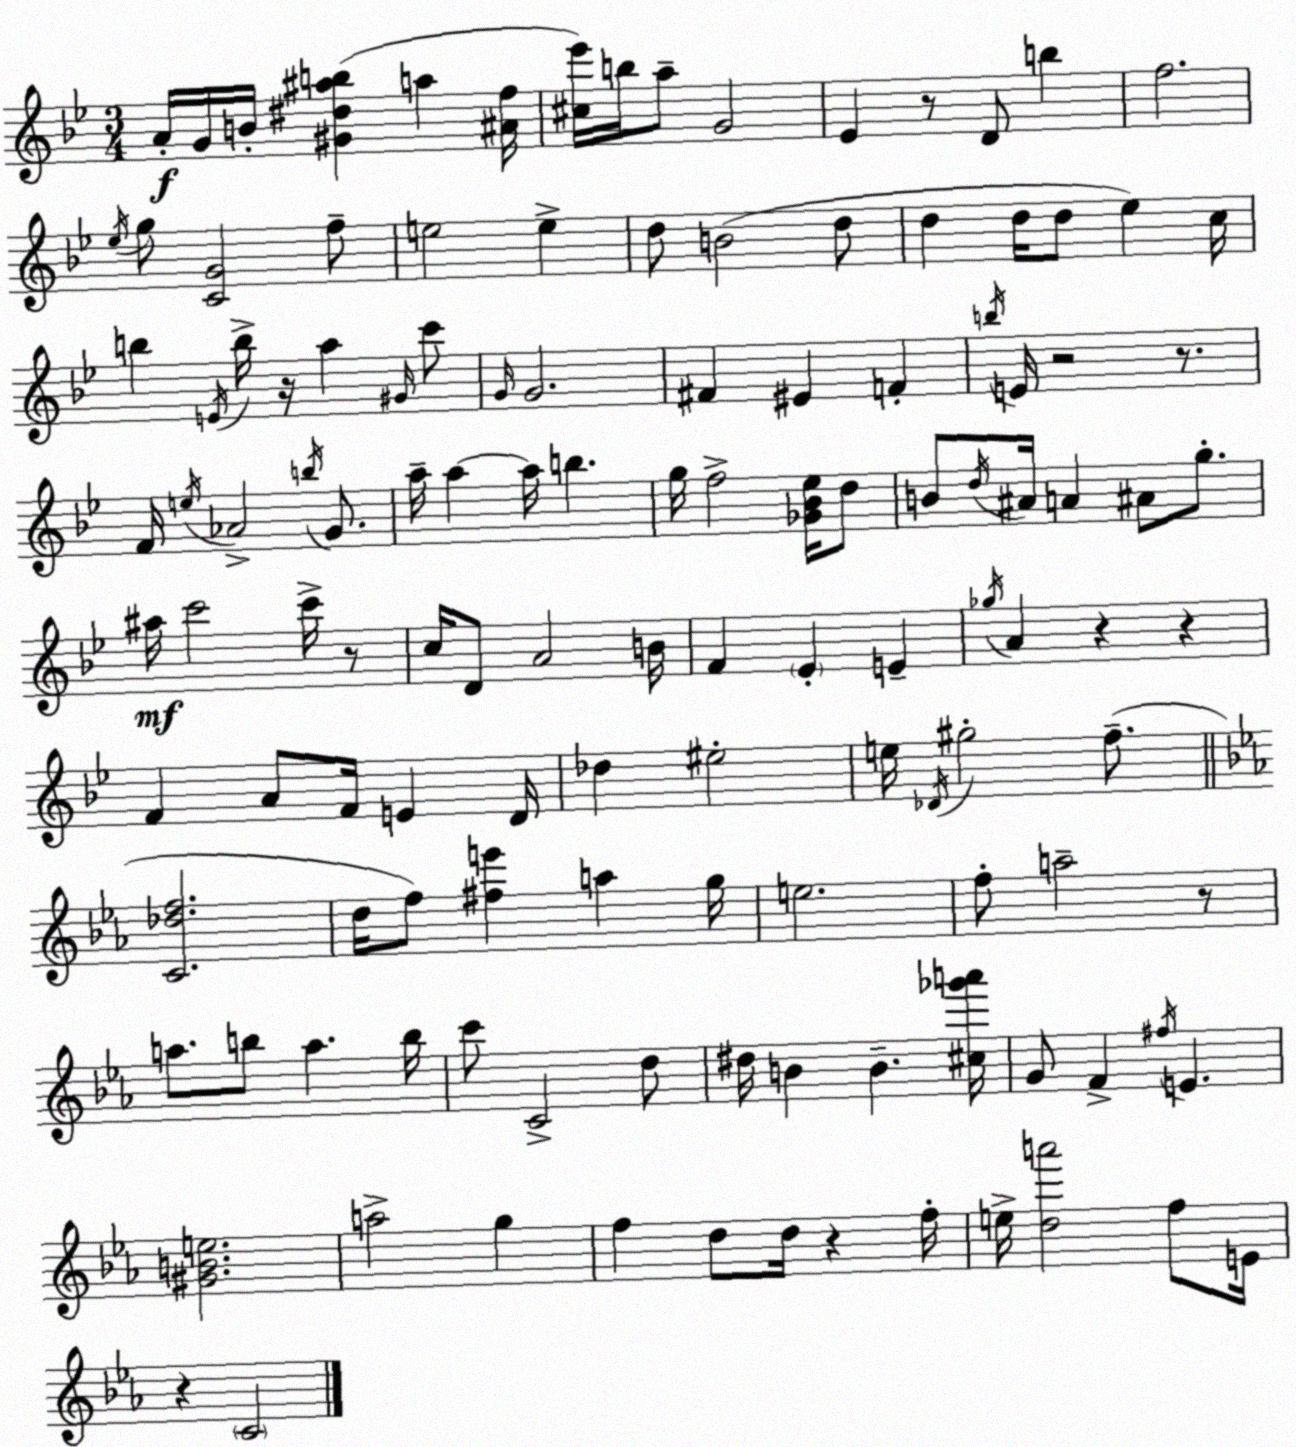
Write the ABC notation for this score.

X:1
T:
M:3/4
L:1/8
K:Bb
!f!.A/2 G/2 .=B/2 ([^G^d^a=b]2 =a2 [^Af]/2 | [^ce']/2) =b/2 !tenuto!a G4 | E2 z D =b2 | f6 |
{/e/2} g [CG]4 !tenuto!f | =e4 !accent!=e2 | d (=B4 d | d2 d/2 d e2) c/2 |
=b2 {/=E/2} !accent!=b/2 z/2 a2 {^G/2} c' | {G/2} G6 | ^F2 ^E2 .=F2 | {/=b/2} =E/2 z4 z3/2 |
F/2 {/=e/2} !accent!_A4 {/=b/2} G3/2 | !tenuto!a/2 a2- a/2 =b3 | g/2 !accent!f4 [_GBe]/2 d | =B {/d/2} ^A/2 =A2 ^A .g3/2 |
!mf!^a/2 c'4 !accent!c'/2 z | c/2 D A4 =B/2 | F2 .E2 !tenuto!=E2 | {/_g/2} A2 z2 z2 |
F2 A F/2 =E2 D/2 | _d2 .^e4 | =e/2 {/_D/2} .^g4 (!tenuto!f3/2 ||
K:Eb
[C_df]6 | d/2 f) [^f=e']2 =a2 g/2 | =e6 | .f !tenuto!=a4 z |
=a3/2 =b =a3 =b/2 | c' !accent!C4 d | ^d/2 =B2 !tenuto!=B3 [^c_g'=a']/2 | G !accent!F2 {/^f/2} =E3 |
[^G=B=e]6 | !accent!=a4 g2 | f2 d d/2 z2 .f/2 | !accent!=e/2 [d=a']4 f =E/2 |
z2 C4 |]